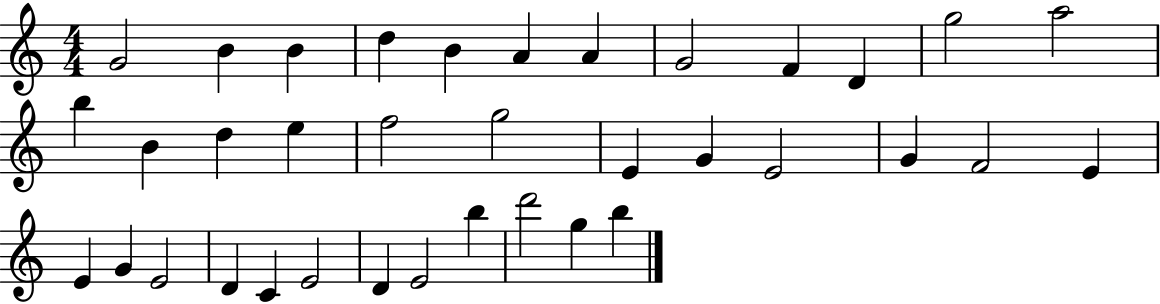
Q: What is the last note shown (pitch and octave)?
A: B5